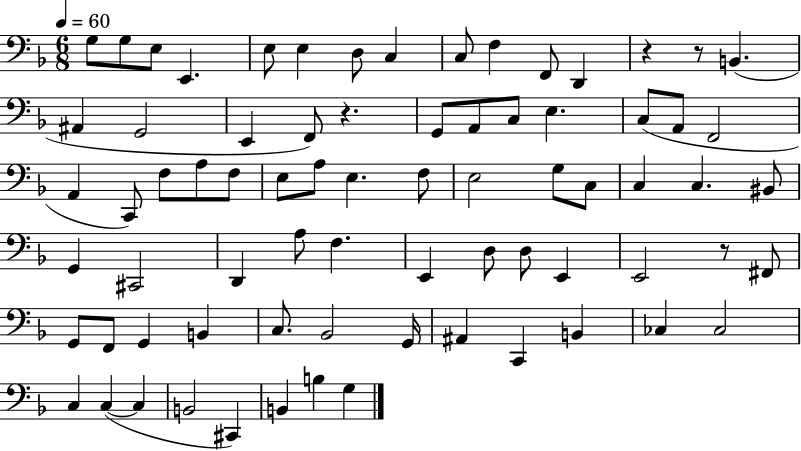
G3/e G3/e E3/e E2/q. E3/e E3/q D3/e C3/q C3/e F3/q F2/e D2/q R/q R/e B2/q. A#2/q G2/h E2/q F2/e R/q. G2/e A2/e C3/e E3/q. C3/e A2/e F2/h A2/q C2/e F3/e A3/e F3/e E3/e A3/e E3/q. F3/e E3/h G3/e C3/e C3/q C3/q. B#2/e G2/q C#2/h D2/q A3/e F3/q. E2/q D3/e D3/e E2/q E2/h R/e F#2/e G2/e F2/e G2/q B2/q C3/e. Bb2/h G2/s A#2/q C2/q B2/q Cb3/q Cb3/h C3/q C3/q C3/q B2/h C#2/q B2/q B3/q G3/q